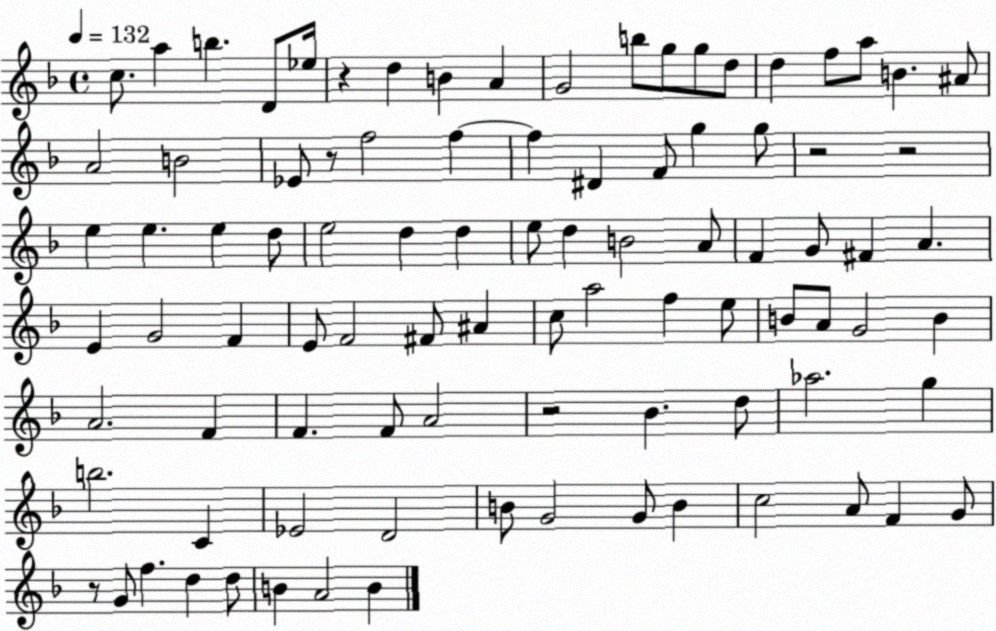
X:1
T:
M:C
L:1/8
Q:1/4=132
K:F
c3/2 a2 =b3 D _e/2 | z2 d2 =B2 A2 | G4 =b g g d | d2 f a =B3 ^A |
A4 =B4 | _E z f4 f2- | f2 ^D2 F g2 g | z4 z4 |
e2 e3 e2 d | e4 d2 d2 | e d2 =B4 A | F2 G ^F2 A3 |
E2 G4 F2 | E F4 ^F ^A2 | c a4 f2 e | =B A G4 =B2 |
A6 F2 | F3 F A4 | z4 B3 d | _a6 g2 |
=b6 C2 | _E4 D4 | =B G4 G =B2 | c4 A F2 G |
z G f3 d2 d | =B2 A4 =B2 |]